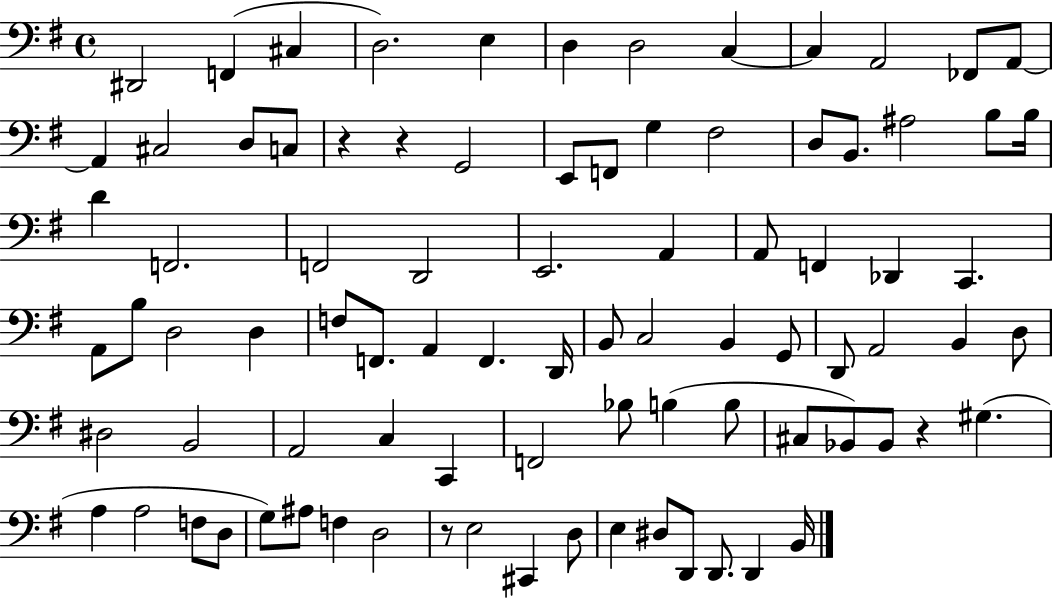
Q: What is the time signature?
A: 4/4